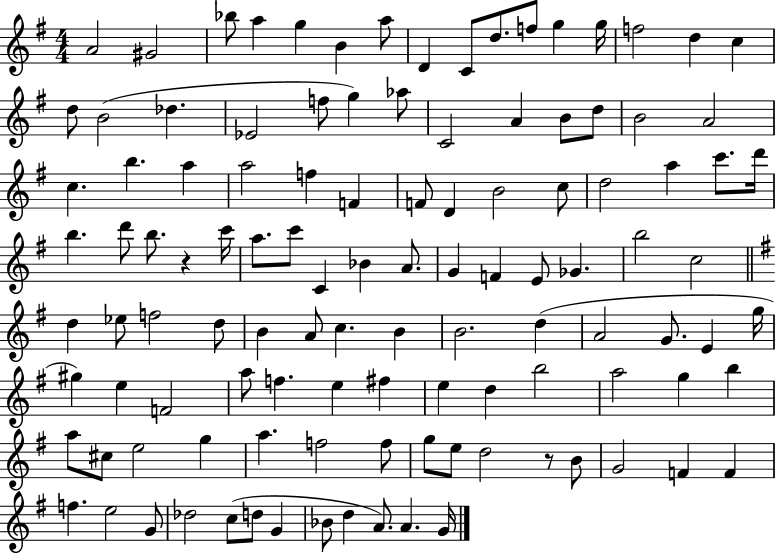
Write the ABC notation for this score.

X:1
T:
M:4/4
L:1/8
K:G
A4 ^G4 | _b a2 g2 =B2 a | D2 C d3/2 =f g2 g/2 | =f4 d2 c2 |
d (B4 _d3 | _E4 =f g2) _a | C4 A2 B d | B4 A4 |
c3 b3 a2 | a4 =f2 =F2 | =F D2 B4 c | d4 a2 c'3/2 d'/2 |
b3 d' b3/2 z2 c'/2 | a3/2 c' C2 _B2 A3/2 | G2 =F2 E _G3 | b4 c4 ||
K:G
d2 _e =f4 d | B2 A c3 B2 | B6 (d2 | A4 G3/2 E2 g/2 |
^g2) e2 =F4 | a =f3 e2 ^f2 | e2 d2 b4 | a4 g2 b2 |
a ^c e4 g2 | a3 =f4 =f | g e d4 z B | G4 =F2 =F2 |
=f3 e4 G | _d4 (c =d G2 | _B d2 A3/2) A3 G/2 |]